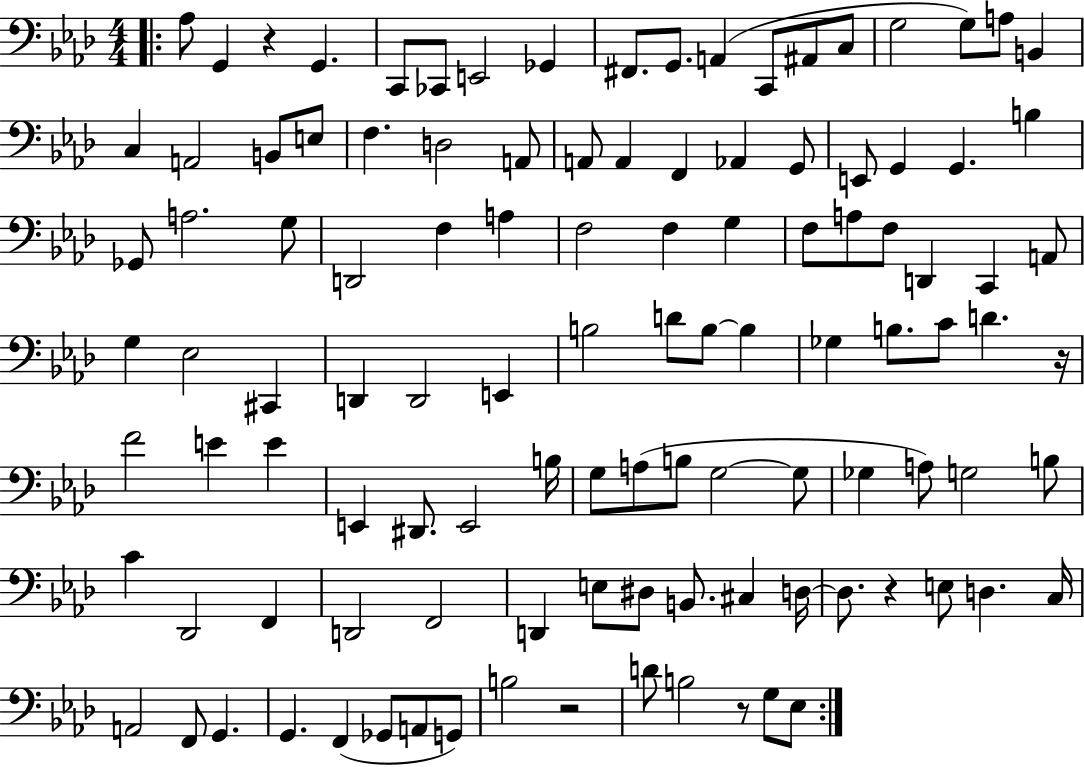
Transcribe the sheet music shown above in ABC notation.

X:1
T:
M:4/4
L:1/8
K:Ab clef=bass
|: A, G,,2 z2 G,,3 | C,, _C,, =E,,4 _G,,2 | ^F,,3/2 G,,3/2 (=A,,2 C,, ^A,, C, | G,4 G,) =A, =B,,2 |
C,2 =A,,4 =B,, =E, | F,3 =D,4 =A,, | =A,, =A,,2 F,,2 _A,,2 G,, | =E,, G,,2 G,,3 =B,2 |
_G,, =A,6 =G, | =D,,4 F,2 =A,2 | F,4 F,2 G,2 | F, =A, F, =D,,2 C,,2 =A,, |
G,2 E,4 ^C,,2 | =D,,2 =D,,4 =E,,2 | =B,4 =D =B,- =B,2 | _G,2 =B,3/2 C =D3 z/2 |
F4 =E2 =E2 | =E,,2 ^D,,3/2 =E,,4 =B,/2 | G, (=A, =B, G,4- G, | _G,2 =A,) =G,4 =B, |
C2 D,,4 F,,2 | =D,,4 F,,4 | =D,,2 =E, ^D, =B,,3/2 ^C,2 =D,/2- | =D,3/2 z2 =E, =D,3 C,/2 |
=A,,4 F,, G,,3 | G,,3 (F,,2 _G,, =A,, =G,,) | =B,4 z4 | =D =B,4 z G, E, :|